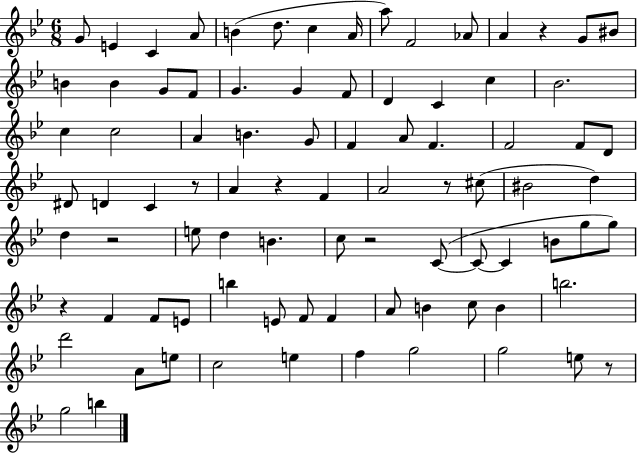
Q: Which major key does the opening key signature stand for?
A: Bb major